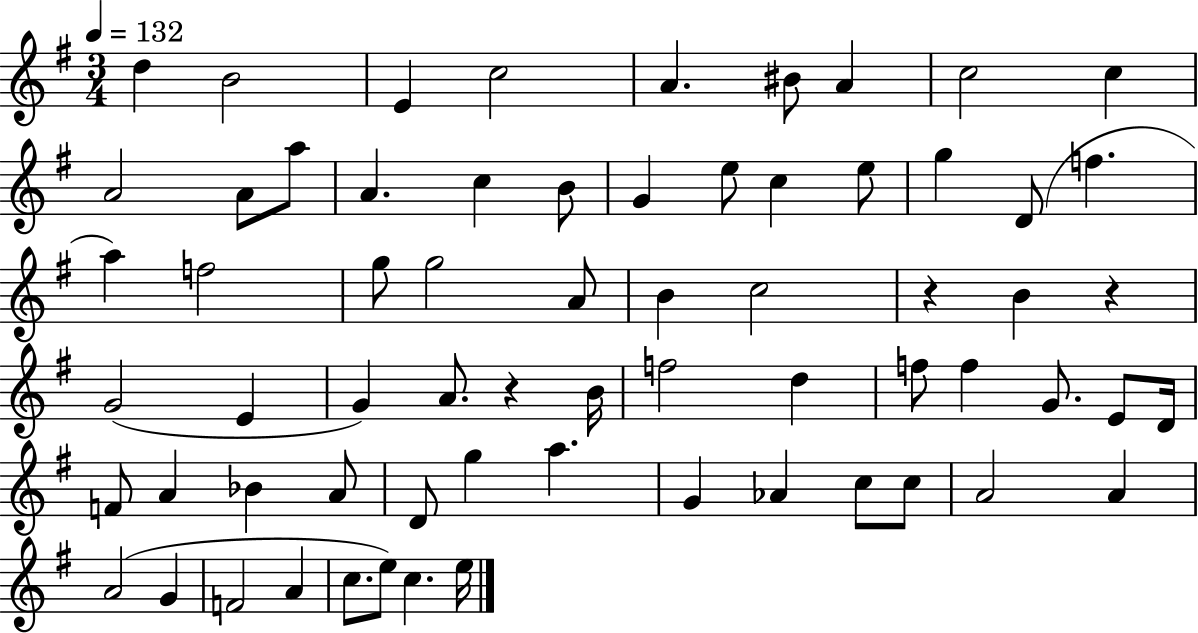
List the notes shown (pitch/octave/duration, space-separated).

D5/q B4/h E4/q C5/h A4/q. B#4/e A4/q C5/h C5/q A4/h A4/e A5/e A4/q. C5/q B4/e G4/q E5/e C5/q E5/e G5/q D4/e F5/q. A5/q F5/h G5/e G5/h A4/e B4/q C5/h R/q B4/q R/q G4/h E4/q G4/q A4/e. R/q B4/s F5/h D5/q F5/e F5/q G4/e. E4/e D4/s F4/e A4/q Bb4/q A4/e D4/e G5/q A5/q. G4/q Ab4/q C5/e C5/e A4/h A4/q A4/h G4/q F4/h A4/q C5/e. E5/e C5/q. E5/s